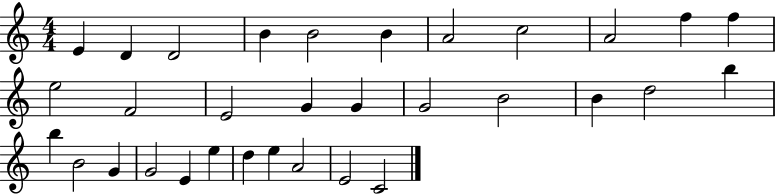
E4/q D4/q D4/h B4/q B4/h B4/q A4/h C5/h A4/h F5/q F5/q E5/h F4/h E4/h G4/q G4/q G4/h B4/h B4/q D5/h B5/q B5/q B4/h G4/q G4/h E4/q E5/q D5/q E5/q A4/h E4/h C4/h